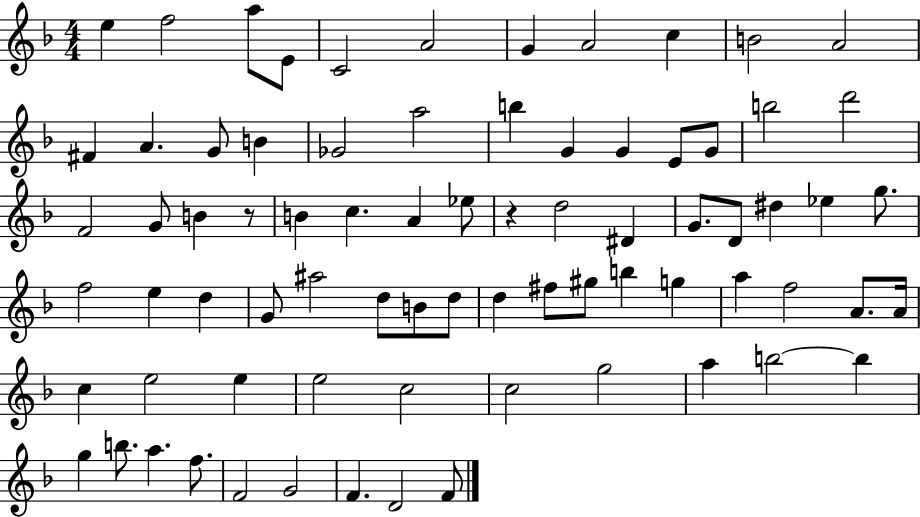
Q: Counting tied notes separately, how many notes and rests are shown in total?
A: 76